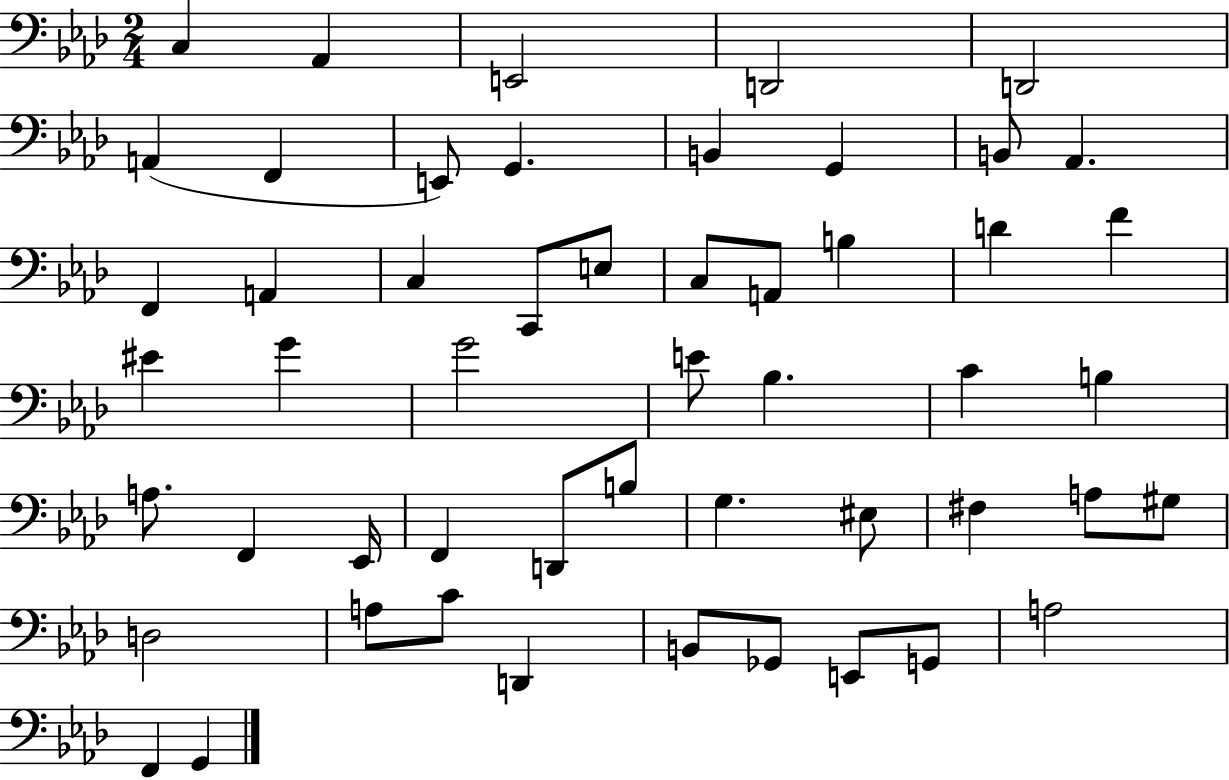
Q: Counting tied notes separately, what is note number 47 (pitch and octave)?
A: Gb2